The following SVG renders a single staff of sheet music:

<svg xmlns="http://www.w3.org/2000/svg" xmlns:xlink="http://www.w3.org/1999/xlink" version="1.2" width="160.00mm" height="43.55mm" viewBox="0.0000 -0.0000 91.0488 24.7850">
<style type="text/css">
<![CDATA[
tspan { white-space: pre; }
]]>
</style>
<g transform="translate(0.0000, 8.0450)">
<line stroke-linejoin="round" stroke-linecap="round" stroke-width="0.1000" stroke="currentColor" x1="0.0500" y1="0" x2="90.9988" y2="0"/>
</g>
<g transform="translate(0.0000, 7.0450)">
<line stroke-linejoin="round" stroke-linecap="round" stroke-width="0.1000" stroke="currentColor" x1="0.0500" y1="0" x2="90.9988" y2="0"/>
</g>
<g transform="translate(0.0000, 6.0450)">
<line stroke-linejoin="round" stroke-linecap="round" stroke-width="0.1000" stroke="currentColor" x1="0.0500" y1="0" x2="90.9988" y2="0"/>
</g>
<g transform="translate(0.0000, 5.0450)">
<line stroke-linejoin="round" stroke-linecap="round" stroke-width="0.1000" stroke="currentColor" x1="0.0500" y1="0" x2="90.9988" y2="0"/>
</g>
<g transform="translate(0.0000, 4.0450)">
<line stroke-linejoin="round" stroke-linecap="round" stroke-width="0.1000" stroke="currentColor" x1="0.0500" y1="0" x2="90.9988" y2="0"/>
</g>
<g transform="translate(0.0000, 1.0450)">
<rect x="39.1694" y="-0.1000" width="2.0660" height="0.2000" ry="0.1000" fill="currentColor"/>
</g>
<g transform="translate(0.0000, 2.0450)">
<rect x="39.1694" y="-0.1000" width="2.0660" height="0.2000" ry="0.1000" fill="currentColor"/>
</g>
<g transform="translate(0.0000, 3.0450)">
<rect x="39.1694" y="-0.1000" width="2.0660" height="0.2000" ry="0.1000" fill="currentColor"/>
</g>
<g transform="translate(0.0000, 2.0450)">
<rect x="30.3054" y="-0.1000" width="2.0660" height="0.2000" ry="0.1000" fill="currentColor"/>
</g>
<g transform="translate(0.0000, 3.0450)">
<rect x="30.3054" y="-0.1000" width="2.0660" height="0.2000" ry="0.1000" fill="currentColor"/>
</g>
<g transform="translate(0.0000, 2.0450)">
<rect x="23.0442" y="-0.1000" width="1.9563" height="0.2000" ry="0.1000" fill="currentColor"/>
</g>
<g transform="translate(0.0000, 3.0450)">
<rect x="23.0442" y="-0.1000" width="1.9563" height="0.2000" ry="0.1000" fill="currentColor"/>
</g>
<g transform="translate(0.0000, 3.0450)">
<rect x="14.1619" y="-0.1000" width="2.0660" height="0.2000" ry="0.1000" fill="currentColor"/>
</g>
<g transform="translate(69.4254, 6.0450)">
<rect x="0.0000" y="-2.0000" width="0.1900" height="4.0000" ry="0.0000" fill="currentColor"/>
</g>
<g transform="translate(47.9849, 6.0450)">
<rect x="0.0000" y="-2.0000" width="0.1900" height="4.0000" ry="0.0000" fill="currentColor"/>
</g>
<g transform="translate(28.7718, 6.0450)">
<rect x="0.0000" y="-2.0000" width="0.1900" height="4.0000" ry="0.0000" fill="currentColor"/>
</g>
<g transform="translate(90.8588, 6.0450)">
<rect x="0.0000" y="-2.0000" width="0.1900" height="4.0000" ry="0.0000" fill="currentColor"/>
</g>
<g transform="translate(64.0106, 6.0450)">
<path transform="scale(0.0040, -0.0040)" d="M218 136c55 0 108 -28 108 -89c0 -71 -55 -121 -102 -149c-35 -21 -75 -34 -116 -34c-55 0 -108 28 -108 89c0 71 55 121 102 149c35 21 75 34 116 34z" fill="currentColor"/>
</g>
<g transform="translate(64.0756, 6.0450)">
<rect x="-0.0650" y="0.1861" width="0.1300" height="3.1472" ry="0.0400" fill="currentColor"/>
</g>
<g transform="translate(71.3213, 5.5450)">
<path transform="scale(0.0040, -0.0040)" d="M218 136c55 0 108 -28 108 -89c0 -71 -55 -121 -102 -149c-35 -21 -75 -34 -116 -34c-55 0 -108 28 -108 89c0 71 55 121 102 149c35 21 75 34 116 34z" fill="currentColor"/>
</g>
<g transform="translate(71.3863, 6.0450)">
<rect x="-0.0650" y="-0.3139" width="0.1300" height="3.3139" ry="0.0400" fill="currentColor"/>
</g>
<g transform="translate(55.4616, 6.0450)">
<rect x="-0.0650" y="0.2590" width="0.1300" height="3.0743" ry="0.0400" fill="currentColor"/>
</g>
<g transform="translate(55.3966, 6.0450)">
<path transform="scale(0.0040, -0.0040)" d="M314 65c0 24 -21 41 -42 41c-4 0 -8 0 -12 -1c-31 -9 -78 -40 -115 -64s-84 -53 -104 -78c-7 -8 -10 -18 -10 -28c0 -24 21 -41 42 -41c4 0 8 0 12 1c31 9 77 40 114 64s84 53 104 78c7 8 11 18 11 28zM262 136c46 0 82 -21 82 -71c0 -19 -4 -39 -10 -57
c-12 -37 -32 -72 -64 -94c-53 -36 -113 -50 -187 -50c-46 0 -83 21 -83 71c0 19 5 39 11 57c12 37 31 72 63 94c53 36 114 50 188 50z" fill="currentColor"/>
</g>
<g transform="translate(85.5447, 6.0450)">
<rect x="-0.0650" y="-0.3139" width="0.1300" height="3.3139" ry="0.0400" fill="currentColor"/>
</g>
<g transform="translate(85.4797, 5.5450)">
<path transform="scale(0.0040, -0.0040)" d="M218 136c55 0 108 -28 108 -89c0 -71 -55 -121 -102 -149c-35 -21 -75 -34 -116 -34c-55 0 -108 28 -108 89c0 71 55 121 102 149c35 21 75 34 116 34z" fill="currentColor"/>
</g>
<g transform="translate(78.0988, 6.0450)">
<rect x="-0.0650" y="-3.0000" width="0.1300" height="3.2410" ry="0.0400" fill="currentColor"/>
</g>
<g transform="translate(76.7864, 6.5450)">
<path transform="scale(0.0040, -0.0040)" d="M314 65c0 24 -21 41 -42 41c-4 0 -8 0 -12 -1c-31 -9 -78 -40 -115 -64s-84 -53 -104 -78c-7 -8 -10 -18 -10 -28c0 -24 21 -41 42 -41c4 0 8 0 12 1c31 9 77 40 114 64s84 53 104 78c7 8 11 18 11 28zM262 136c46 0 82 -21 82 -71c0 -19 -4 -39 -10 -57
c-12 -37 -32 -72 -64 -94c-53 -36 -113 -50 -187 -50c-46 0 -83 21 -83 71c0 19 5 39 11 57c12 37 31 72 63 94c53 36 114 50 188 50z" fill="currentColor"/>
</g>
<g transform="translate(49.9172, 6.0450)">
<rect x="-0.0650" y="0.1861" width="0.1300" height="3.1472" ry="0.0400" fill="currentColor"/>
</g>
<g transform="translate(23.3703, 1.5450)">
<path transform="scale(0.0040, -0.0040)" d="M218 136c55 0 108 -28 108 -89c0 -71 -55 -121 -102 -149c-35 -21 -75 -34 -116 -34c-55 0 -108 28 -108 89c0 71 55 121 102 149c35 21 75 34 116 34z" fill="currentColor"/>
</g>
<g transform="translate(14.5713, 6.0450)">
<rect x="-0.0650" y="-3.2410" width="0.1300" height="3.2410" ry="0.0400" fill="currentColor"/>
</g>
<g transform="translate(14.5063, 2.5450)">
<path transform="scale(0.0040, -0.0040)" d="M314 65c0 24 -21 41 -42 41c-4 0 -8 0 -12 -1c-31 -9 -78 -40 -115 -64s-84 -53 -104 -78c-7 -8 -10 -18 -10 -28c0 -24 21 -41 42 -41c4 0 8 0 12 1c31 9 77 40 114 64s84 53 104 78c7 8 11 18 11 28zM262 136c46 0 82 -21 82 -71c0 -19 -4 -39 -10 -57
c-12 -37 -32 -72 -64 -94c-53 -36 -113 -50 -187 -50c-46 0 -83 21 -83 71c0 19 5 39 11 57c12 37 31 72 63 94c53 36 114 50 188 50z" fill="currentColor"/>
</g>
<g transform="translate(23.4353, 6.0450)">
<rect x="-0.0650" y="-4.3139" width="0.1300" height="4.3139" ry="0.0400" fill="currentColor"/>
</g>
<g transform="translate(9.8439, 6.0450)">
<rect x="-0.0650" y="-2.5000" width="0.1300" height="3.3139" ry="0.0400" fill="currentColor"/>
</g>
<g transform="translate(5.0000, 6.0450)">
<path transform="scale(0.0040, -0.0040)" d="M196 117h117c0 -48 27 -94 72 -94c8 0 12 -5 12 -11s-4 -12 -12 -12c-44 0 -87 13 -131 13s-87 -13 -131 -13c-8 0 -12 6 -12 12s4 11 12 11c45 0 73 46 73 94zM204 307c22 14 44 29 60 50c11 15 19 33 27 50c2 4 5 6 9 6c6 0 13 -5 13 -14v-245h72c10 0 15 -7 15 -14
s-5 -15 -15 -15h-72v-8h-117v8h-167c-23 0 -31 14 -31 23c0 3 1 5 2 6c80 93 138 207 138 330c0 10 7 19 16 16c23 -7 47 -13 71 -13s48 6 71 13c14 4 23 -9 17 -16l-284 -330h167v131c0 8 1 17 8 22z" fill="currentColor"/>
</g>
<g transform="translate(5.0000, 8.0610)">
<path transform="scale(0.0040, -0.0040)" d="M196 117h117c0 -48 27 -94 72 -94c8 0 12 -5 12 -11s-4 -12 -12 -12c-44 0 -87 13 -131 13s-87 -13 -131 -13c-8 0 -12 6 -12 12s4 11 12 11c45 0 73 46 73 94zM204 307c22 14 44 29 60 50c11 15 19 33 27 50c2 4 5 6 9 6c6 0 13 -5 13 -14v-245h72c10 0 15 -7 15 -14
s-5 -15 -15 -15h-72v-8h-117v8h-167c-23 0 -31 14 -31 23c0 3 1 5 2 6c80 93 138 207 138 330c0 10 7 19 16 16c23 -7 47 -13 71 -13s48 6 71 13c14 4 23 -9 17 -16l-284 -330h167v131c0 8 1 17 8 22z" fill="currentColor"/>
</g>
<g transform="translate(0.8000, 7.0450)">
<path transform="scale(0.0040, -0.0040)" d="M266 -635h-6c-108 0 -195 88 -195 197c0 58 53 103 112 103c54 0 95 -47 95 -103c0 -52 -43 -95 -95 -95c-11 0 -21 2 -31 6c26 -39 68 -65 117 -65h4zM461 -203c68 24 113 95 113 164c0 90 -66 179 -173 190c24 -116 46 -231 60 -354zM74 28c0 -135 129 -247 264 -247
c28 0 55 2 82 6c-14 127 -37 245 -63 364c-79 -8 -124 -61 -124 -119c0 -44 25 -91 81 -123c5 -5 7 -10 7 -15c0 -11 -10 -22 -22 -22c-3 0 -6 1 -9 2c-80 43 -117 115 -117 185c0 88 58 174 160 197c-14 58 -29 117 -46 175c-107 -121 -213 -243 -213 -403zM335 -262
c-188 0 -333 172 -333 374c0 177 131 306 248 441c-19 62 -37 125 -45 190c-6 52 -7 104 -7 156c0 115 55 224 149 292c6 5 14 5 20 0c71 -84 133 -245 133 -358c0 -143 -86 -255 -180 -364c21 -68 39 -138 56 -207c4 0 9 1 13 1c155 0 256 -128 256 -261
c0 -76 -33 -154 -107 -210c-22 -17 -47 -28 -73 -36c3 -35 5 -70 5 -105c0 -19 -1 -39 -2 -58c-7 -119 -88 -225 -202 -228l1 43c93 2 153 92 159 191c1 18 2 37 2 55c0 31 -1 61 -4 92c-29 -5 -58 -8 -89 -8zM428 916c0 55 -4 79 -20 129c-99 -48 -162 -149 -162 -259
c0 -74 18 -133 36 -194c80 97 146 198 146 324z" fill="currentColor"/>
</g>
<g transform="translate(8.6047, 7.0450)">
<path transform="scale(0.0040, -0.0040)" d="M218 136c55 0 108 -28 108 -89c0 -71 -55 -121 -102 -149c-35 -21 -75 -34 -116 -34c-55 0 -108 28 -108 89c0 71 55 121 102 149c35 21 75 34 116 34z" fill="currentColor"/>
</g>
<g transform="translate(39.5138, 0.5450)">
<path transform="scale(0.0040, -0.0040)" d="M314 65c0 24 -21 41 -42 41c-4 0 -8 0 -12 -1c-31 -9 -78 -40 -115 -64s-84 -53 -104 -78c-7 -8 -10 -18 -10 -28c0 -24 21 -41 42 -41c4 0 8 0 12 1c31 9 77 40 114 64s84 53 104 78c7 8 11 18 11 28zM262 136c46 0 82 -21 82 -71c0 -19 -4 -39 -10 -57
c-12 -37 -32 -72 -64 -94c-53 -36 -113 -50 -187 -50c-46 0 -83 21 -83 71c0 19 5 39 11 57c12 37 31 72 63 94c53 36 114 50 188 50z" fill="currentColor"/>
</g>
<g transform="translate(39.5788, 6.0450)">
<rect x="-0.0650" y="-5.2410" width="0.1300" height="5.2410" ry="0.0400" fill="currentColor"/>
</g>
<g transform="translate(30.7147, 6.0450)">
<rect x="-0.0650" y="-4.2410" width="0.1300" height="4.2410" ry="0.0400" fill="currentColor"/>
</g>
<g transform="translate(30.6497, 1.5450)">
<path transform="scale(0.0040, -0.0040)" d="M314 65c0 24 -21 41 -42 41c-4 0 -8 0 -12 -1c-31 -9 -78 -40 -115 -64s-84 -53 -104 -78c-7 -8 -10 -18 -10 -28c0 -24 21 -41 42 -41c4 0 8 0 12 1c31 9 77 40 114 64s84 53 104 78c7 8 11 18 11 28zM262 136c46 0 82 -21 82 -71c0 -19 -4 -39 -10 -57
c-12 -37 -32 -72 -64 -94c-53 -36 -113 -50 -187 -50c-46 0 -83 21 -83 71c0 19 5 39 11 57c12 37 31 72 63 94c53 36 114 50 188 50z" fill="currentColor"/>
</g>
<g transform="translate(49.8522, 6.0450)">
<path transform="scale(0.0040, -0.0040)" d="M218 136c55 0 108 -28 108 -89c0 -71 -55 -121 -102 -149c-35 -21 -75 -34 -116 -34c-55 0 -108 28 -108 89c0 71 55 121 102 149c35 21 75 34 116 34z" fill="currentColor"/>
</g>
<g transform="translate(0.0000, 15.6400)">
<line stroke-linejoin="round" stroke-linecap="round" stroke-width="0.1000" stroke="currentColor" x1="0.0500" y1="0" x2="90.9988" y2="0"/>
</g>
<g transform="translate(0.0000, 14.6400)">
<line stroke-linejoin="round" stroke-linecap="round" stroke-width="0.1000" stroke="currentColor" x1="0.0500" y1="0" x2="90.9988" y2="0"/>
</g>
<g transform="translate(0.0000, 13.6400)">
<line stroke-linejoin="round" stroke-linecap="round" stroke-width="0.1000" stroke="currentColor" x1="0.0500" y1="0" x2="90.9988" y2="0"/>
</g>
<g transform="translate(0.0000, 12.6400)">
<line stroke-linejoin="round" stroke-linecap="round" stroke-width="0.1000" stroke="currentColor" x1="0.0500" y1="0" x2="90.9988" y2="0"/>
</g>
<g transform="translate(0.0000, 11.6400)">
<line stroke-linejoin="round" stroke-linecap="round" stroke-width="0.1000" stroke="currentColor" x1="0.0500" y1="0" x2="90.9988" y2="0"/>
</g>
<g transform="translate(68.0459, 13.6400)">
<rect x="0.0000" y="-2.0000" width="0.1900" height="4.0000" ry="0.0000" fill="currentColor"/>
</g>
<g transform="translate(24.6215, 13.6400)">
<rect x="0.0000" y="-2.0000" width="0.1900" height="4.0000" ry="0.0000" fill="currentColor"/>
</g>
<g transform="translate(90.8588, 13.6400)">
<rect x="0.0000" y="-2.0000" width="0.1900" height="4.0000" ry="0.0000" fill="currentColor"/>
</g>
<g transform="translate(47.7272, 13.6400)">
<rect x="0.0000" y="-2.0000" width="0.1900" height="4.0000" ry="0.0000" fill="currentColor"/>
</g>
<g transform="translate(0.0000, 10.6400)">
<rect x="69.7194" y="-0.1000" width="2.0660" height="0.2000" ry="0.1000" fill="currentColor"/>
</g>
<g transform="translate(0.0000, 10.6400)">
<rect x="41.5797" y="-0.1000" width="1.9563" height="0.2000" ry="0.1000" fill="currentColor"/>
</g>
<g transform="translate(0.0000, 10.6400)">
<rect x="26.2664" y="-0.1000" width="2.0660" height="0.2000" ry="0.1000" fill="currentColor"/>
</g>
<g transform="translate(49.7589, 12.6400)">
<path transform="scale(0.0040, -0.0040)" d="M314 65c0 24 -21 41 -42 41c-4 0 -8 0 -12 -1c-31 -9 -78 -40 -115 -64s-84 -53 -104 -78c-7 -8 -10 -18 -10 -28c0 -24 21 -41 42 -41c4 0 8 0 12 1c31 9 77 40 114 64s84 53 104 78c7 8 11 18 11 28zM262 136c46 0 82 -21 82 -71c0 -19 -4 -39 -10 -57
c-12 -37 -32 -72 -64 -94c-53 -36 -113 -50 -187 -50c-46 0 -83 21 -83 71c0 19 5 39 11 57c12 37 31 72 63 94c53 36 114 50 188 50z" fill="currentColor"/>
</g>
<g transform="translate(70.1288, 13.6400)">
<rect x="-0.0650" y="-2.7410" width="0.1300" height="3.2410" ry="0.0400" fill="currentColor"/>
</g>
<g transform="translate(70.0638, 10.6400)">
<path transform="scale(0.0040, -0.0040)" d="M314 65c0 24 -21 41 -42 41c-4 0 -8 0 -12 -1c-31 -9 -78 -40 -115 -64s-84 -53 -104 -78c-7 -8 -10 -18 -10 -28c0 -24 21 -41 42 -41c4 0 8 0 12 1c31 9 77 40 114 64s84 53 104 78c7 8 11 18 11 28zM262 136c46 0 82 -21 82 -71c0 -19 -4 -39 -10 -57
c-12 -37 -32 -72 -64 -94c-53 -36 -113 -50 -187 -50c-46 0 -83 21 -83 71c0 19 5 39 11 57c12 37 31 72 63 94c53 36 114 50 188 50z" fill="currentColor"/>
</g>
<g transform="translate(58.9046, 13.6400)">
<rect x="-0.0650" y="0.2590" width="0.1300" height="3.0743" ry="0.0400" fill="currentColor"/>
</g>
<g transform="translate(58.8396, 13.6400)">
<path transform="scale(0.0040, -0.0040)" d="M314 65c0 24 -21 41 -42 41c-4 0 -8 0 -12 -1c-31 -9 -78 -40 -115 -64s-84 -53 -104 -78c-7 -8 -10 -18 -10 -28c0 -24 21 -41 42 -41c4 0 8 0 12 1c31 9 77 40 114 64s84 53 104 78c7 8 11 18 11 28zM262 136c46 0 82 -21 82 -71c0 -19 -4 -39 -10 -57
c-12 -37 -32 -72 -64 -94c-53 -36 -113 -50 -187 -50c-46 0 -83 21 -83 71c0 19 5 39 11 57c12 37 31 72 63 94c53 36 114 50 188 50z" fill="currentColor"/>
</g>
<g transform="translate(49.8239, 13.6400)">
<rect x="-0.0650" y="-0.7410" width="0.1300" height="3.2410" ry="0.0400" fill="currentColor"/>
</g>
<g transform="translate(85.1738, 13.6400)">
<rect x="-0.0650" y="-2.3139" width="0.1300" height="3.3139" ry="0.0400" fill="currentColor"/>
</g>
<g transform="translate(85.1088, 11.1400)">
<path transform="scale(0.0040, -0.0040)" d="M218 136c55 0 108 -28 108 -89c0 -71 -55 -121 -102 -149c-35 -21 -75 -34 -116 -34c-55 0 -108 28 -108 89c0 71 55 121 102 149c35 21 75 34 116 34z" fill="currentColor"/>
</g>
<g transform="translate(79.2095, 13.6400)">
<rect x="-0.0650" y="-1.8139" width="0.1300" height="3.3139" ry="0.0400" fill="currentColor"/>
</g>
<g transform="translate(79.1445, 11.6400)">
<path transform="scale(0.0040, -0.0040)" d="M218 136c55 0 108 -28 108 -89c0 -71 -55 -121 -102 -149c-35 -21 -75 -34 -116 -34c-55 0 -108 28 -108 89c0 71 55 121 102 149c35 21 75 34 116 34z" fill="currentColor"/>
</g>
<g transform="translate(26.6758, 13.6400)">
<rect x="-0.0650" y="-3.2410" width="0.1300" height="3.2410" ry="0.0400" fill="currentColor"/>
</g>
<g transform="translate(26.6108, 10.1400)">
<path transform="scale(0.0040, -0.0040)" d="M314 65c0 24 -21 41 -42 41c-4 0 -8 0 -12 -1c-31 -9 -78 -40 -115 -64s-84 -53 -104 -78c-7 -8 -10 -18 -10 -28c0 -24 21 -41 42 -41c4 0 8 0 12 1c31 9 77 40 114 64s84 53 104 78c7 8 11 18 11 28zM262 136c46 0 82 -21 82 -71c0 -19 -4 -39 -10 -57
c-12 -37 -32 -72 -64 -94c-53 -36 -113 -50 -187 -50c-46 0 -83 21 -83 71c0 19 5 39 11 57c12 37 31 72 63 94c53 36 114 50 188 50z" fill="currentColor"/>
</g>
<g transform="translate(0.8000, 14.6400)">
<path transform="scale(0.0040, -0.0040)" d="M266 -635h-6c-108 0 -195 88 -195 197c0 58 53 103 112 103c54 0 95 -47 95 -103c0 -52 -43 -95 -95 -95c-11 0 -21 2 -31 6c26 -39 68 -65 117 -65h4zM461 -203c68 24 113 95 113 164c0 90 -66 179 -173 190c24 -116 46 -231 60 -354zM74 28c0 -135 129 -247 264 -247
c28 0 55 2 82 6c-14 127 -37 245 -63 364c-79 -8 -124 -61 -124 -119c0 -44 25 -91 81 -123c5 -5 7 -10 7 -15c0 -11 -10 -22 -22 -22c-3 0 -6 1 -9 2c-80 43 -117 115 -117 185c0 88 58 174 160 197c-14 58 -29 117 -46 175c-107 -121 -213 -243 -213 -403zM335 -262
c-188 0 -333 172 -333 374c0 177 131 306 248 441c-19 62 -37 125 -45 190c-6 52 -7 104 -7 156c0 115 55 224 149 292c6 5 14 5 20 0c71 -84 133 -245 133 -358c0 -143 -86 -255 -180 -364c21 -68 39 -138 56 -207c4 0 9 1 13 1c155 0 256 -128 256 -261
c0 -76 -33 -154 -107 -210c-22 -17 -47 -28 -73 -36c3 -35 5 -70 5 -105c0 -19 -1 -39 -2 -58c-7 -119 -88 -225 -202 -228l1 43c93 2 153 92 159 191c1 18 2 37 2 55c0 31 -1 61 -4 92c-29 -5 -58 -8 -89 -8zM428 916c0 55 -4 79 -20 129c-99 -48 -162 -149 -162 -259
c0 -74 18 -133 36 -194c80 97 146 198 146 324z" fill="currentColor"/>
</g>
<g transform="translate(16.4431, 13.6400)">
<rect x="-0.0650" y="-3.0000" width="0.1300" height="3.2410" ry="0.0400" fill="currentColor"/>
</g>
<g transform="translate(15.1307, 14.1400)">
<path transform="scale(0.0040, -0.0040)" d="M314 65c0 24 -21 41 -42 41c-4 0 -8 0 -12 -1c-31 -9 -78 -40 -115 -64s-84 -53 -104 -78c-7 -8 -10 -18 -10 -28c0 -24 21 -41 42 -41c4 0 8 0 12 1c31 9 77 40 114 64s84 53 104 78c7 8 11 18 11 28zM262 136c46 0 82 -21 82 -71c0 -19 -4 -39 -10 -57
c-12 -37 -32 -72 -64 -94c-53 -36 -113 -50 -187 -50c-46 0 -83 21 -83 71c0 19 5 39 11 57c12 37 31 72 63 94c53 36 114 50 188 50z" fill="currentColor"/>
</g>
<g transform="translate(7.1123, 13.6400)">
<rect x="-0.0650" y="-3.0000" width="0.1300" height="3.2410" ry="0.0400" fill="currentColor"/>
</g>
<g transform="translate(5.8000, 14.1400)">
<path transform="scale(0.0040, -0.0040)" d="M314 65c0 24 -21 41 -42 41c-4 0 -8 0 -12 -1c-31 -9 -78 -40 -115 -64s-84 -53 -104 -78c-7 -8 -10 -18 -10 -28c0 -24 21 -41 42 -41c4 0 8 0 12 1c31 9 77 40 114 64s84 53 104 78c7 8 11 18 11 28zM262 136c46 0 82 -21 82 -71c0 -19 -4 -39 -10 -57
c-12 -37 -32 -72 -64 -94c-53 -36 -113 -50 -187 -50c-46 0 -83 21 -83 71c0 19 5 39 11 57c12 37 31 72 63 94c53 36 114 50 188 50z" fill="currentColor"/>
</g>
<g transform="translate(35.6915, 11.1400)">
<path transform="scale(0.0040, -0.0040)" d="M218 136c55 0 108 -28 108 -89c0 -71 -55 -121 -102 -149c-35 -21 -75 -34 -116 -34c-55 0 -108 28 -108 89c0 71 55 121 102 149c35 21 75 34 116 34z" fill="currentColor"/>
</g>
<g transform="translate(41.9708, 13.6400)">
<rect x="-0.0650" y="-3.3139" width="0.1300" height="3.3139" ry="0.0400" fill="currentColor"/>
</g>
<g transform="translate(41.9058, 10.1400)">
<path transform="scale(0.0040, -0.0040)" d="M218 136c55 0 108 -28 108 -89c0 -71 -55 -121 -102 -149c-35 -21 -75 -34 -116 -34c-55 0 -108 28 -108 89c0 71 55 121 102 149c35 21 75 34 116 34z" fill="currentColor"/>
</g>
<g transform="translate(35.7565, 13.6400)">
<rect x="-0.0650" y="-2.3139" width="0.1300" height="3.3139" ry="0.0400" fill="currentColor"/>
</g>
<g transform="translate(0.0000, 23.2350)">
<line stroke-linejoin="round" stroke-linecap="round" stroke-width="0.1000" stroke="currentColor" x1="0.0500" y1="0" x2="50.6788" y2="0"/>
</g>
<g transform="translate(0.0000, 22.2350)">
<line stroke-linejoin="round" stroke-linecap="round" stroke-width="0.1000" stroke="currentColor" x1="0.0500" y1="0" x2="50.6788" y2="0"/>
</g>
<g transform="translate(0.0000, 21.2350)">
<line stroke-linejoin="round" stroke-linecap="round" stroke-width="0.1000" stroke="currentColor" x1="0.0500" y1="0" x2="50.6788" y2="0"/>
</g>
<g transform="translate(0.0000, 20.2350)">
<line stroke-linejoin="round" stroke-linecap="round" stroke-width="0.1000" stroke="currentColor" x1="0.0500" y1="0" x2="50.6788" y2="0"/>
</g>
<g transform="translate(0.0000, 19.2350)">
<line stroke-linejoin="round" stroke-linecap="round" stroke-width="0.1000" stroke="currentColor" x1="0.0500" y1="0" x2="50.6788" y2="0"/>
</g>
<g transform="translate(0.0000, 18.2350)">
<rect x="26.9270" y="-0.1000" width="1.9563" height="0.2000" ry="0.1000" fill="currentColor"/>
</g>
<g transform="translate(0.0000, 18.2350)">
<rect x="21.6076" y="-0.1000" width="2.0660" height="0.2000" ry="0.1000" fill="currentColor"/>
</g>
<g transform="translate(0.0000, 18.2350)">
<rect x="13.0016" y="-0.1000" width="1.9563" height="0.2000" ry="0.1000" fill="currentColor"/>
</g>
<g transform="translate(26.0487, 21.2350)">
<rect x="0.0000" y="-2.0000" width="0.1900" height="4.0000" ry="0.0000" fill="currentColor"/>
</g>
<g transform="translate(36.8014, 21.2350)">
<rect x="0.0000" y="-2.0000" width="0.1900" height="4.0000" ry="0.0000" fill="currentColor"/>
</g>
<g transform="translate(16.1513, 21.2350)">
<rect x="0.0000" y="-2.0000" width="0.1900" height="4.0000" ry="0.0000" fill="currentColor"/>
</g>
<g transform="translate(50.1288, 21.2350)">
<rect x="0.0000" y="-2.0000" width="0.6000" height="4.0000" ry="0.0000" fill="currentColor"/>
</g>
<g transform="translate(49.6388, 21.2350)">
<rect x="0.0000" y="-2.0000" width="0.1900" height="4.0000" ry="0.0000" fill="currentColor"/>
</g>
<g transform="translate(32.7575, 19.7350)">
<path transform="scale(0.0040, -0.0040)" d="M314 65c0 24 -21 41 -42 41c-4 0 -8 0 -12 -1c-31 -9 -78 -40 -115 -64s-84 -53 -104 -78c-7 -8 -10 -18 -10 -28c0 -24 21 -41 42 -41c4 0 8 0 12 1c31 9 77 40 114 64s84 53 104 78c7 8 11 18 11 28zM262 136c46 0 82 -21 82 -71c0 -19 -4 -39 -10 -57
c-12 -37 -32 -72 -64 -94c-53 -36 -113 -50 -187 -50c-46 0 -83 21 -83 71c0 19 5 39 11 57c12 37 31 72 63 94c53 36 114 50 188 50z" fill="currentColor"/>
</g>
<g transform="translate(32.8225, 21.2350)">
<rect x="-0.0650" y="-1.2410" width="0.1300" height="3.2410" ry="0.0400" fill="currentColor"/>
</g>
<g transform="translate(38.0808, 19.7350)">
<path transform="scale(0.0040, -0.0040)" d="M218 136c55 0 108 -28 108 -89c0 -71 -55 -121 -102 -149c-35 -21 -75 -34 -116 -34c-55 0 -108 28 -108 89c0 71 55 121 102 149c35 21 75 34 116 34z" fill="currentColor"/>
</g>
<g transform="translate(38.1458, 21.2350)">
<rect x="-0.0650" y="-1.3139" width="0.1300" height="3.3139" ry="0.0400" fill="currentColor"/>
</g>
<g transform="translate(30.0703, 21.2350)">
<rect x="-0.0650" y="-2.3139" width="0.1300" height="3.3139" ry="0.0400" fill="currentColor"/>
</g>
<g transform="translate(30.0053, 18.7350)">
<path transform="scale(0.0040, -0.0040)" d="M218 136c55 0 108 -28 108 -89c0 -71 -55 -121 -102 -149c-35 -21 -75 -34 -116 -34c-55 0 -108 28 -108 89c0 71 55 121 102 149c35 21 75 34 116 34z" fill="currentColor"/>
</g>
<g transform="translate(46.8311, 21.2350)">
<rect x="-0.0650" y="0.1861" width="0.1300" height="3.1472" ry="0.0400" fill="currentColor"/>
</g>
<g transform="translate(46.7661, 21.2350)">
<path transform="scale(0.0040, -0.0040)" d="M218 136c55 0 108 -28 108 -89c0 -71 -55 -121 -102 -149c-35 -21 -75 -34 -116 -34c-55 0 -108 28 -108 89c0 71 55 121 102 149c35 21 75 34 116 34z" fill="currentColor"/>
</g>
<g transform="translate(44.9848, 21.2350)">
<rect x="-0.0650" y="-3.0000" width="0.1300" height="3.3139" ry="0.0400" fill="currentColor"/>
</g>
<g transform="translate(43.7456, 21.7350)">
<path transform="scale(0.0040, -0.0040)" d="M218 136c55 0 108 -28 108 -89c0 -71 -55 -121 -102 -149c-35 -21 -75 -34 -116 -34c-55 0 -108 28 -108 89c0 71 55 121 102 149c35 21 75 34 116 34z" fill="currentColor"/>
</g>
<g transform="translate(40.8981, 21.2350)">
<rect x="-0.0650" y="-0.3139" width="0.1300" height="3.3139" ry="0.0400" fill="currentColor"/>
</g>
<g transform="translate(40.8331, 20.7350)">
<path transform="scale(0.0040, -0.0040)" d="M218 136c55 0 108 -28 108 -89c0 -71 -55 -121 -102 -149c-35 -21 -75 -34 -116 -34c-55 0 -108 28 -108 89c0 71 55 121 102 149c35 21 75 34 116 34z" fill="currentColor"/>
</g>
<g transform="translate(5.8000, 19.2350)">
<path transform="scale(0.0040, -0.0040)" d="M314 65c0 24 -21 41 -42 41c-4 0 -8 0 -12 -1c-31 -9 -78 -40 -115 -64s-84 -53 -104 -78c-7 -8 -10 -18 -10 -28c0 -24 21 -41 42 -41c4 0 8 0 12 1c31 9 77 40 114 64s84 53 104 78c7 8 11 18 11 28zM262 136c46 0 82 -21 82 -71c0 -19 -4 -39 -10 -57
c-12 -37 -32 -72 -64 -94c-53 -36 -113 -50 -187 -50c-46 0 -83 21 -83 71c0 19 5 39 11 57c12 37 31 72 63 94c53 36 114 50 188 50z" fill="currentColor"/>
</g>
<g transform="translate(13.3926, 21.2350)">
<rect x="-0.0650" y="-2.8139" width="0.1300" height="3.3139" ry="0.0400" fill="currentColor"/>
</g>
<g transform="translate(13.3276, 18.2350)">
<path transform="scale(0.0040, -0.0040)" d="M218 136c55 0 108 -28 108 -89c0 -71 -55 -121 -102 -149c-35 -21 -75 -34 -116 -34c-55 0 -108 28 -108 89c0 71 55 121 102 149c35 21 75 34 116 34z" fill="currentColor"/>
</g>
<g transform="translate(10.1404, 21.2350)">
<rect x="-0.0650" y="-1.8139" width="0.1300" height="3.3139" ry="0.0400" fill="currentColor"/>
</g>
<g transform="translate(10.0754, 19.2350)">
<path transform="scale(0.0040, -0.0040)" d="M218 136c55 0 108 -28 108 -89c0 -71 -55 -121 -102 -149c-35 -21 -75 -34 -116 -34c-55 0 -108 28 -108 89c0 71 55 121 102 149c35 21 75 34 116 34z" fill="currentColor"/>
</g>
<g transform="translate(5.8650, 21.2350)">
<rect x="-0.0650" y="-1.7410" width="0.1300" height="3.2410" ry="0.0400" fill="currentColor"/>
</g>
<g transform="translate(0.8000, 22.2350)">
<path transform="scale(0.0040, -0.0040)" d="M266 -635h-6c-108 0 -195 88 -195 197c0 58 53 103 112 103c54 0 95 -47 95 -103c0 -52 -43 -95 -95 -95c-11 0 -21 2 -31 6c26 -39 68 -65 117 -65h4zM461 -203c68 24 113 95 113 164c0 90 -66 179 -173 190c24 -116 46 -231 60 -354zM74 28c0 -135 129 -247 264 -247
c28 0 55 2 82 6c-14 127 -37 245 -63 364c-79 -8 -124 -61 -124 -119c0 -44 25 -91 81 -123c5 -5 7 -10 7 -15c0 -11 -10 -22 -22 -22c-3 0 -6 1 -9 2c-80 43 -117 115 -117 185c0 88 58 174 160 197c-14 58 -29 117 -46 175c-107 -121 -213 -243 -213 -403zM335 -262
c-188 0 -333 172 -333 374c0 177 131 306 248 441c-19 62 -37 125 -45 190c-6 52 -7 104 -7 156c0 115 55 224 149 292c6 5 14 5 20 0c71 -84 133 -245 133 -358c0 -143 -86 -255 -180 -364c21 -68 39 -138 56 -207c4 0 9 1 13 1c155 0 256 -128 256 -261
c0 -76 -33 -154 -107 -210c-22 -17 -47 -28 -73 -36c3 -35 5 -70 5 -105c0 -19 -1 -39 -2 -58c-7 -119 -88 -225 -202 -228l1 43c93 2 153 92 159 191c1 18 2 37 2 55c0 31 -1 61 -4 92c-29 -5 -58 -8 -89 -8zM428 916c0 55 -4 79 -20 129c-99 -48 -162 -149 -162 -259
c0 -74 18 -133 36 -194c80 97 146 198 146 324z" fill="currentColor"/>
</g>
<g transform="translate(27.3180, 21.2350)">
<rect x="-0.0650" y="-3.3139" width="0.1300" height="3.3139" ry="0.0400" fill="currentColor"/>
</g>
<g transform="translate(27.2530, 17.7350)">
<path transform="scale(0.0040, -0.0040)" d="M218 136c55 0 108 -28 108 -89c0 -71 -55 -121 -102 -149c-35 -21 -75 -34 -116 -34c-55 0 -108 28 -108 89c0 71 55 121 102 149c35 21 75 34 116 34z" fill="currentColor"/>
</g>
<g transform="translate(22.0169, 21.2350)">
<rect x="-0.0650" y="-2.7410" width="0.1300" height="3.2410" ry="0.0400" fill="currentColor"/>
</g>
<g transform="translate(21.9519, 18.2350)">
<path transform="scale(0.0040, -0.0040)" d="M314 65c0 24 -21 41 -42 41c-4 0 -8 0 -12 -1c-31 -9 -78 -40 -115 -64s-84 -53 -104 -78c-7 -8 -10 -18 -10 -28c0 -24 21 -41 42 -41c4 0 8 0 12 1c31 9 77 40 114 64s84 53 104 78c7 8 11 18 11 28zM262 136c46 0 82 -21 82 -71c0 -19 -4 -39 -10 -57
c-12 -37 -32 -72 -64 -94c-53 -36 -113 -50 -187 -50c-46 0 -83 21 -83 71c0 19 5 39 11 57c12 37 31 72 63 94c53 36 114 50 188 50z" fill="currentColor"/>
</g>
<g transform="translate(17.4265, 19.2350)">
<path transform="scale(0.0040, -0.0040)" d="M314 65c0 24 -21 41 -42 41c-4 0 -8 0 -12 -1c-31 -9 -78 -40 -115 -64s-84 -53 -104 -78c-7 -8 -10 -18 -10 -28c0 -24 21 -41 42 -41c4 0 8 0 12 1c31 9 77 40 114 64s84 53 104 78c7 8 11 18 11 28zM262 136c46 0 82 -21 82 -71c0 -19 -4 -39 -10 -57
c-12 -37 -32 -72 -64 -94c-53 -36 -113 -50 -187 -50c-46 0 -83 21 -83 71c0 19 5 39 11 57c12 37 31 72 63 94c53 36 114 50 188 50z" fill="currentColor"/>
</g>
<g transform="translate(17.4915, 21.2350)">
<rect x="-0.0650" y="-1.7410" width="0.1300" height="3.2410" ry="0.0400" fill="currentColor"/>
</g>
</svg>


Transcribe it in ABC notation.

X:1
T:
M:4/4
L:1/8
K:C
G2 b4 d'2 | d'4 f'4 | B2 B4 B2 | c2 A4 c2 |
A4 A4 | b4 g2 b2 | d4 B4 | a4 f2 g2 |
f4 f2 a2 | f4 a4 | b2 g2 e4 | e2 c2 A2 B2 |]